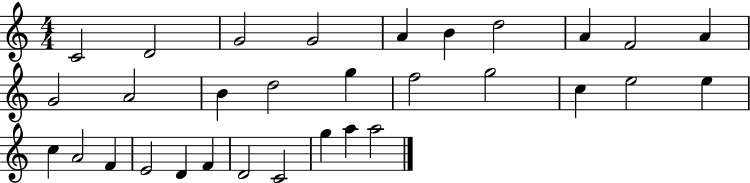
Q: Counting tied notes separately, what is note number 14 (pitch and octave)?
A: D5